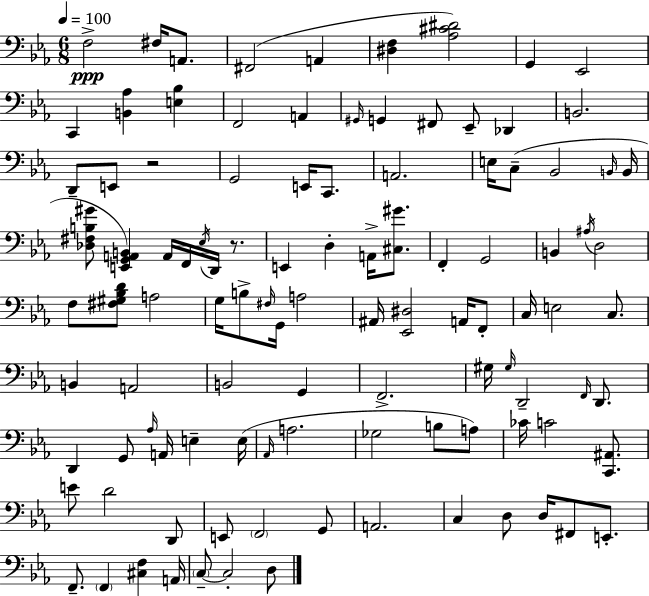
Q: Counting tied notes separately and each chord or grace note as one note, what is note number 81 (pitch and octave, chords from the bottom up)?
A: B3